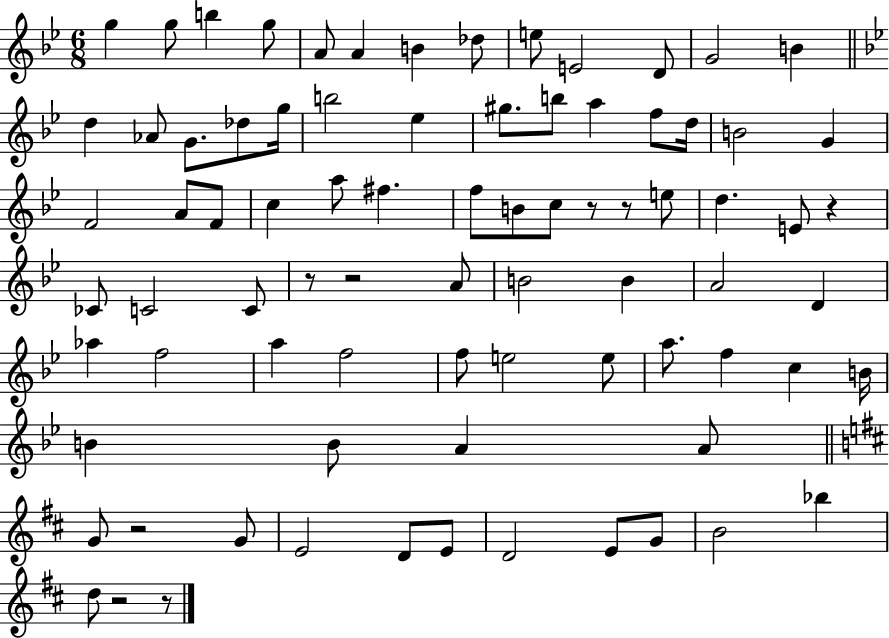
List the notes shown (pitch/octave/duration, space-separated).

G5/q G5/e B5/q G5/e A4/e A4/q B4/q Db5/e E5/e E4/h D4/e G4/h B4/q D5/q Ab4/e G4/e. Db5/e G5/s B5/h Eb5/q G#5/e. B5/e A5/q F5/e D5/s B4/h G4/q F4/h A4/e F4/e C5/q A5/e F#5/q. F5/e B4/e C5/e R/e R/e E5/e D5/q. E4/e R/q Cb4/e C4/h C4/e R/e R/h A4/e B4/h B4/q A4/h D4/q Ab5/q F5/h A5/q F5/h F5/e E5/h E5/e A5/e. F5/q C5/q B4/s B4/q B4/e A4/q A4/e G4/e R/h G4/e E4/h D4/e E4/e D4/h E4/e G4/e B4/h Bb5/q D5/e R/h R/e